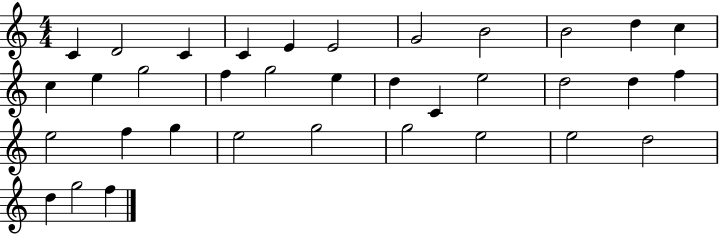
X:1
T:
M:4/4
L:1/8
K:C
C2 D4 C2 | C2 E2 E4 | G4 B4 | B4 d2 c2 |
c2 e2 g4 | f2 g4 e2 | d2 C2 e4 | d4 d2 f2 |
e4 f2 g2 | e4 g4 | g4 e4 | e4 d4 |
d2 g4 f2 |]